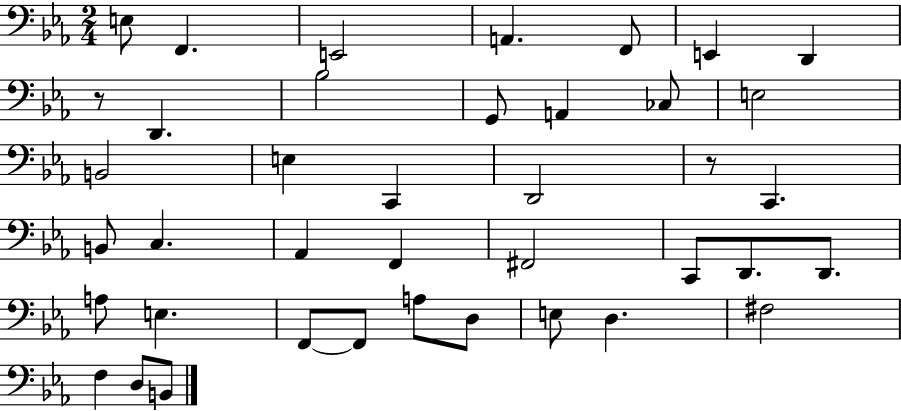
E3/e F2/q. E2/h A2/q. F2/e E2/q D2/q R/e D2/q. Bb3/h G2/e A2/q Cb3/e E3/h B2/h E3/q C2/q D2/h R/e C2/q. B2/e C3/q. Ab2/q F2/q F#2/h C2/e D2/e. D2/e. A3/e E3/q. F2/e F2/e A3/e D3/e E3/e D3/q. F#3/h F3/q D3/e B2/e